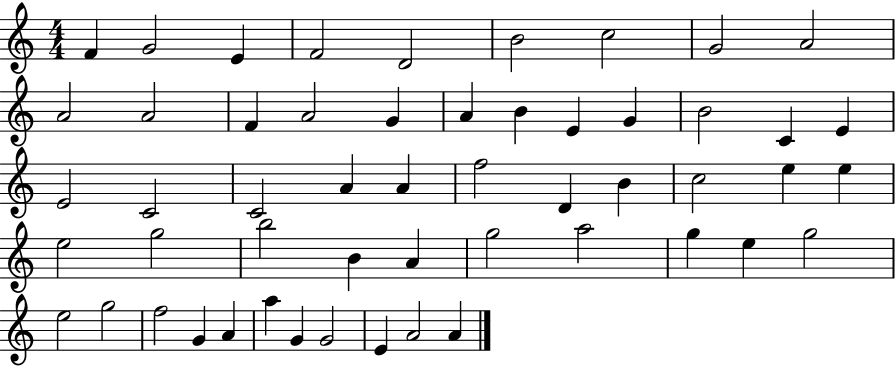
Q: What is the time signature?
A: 4/4